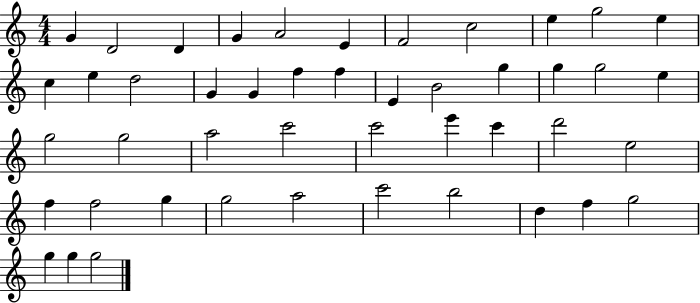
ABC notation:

X:1
T:
M:4/4
L:1/8
K:C
G2 D4 D2 | G2 A4 E2 | F4 c4 | e2 g4 e2 |
c2 e2 d4 | G2 G2 f2 f2 | E2 B4 g2 | g2 g4 e2 |
g4 g4 | a4 c'4 | c'4 e'2 c'2 | d'4 e4 |
f2 f4 g2 | g4 a4 | c'4 b4 | d2 f2 g4 |
g2 g2 g4 |]